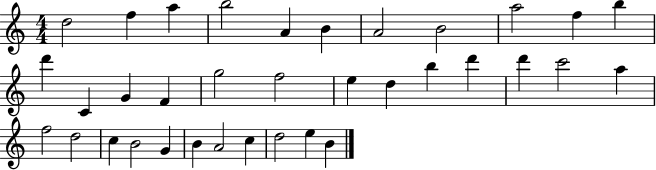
X:1
T:
M:4/4
L:1/8
K:C
d4 f2 a2 | b4 A2 B2 | A4 B4 | a4 f2 b2 |
d'2 C2 G2 F2 | g4 f4 | e2 d2 b2 d'2 | d'2 c'4 a2 |
f4 d4 | c2 B4 G2 | B2 A4 c2 | d4 e2 B2 |]